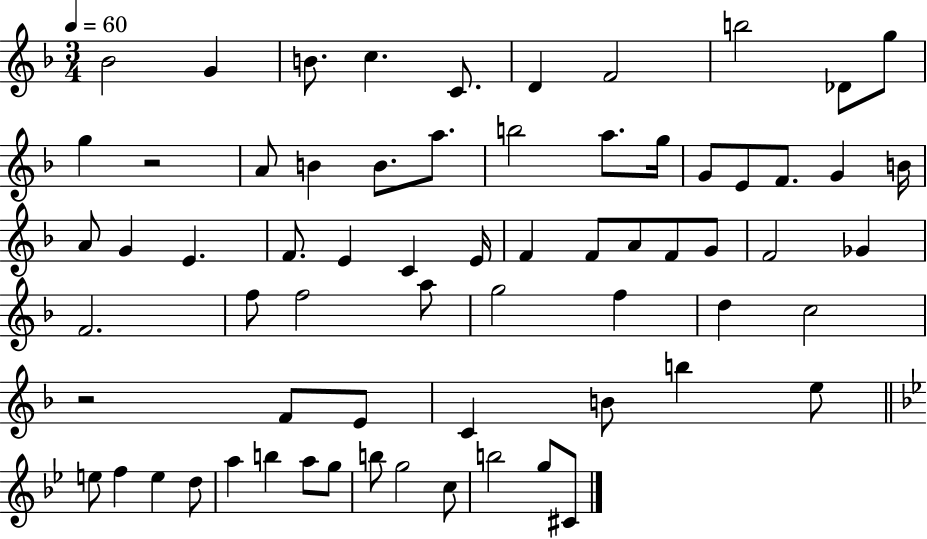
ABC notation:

X:1
T:
M:3/4
L:1/8
Q:1/4=60
K:F
B4 G2 | =B3/2 c3 C3/2 | D2 F4 | =b4 _D g |
g2 z4 | A =B2 =B3/2 a3/2 | =b4 a3/2 g/2 | G E F3/2 G2 =B/2 |
A G2 E3 | F3/2 E2 C2 E/2 | F2 F A F G | F4 _G2 |
F6 | f f4 a | g4 f2 | d2 c4 |
z4 F E | C2 =B =b2 e ||
K:Bb
=e f2 =e2 d | a2 =b2 a g | =b g4 c | =b4 g ^C |]